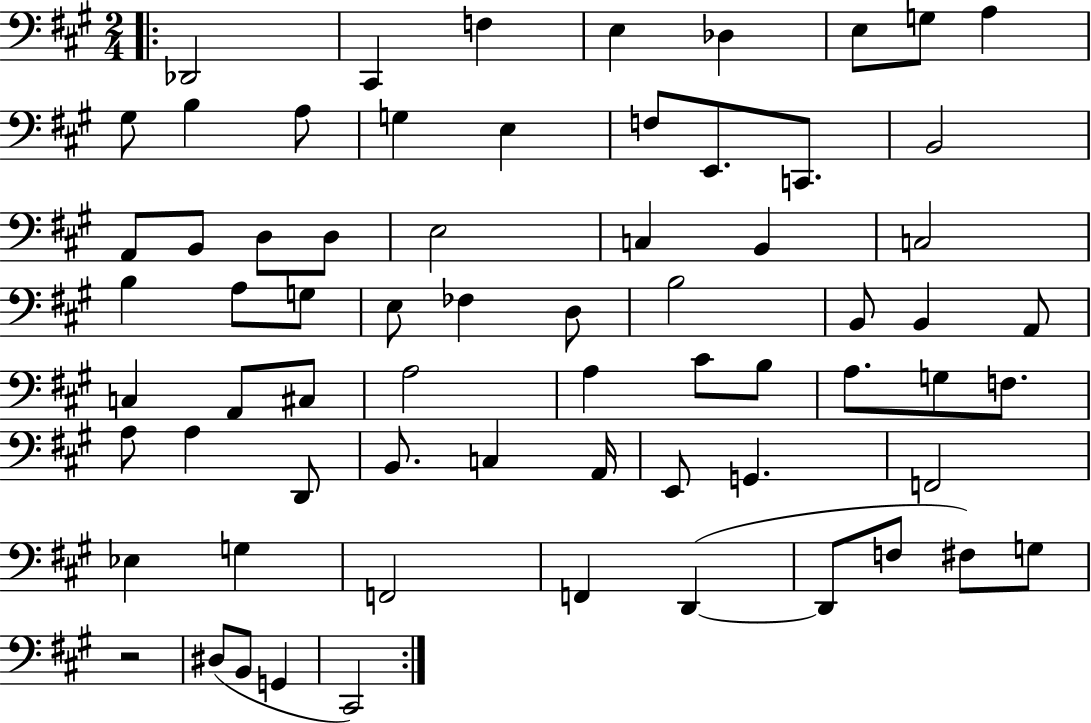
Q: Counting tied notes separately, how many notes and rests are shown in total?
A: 68